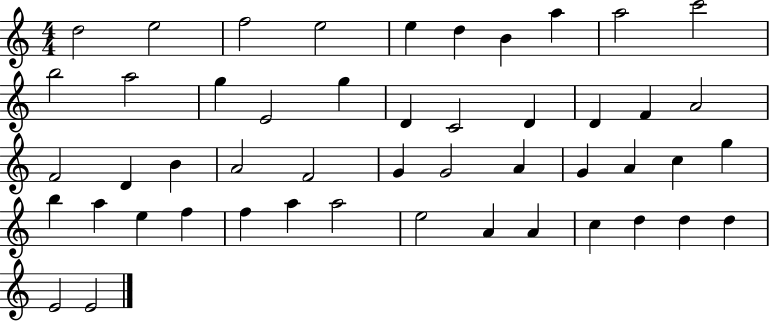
{
  \clef treble
  \numericTimeSignature
  \time 4/4
  \key c \major
  d''2 e''2 | f''2 e''2 | e''4 d''4 b'4 a''4 | a''2 c'''2 | \break b''2 a''2 | g''4 e'2 g''4 | d'4 c'2 d'4 | d'4 f'4 a'2 | \break f'2 d'4 b'4 | a'2 f'2 | g'4 g'2 a'4 | g'4 a'4 c''4 g''4 | \break b''4 a''4 e''4 f''4 | f''4 a''4 a''2 | e''2 a'4 a'4 | c''4 d''4 d''4 d''4 | \break e'2 e'2 | \bar "|."
}